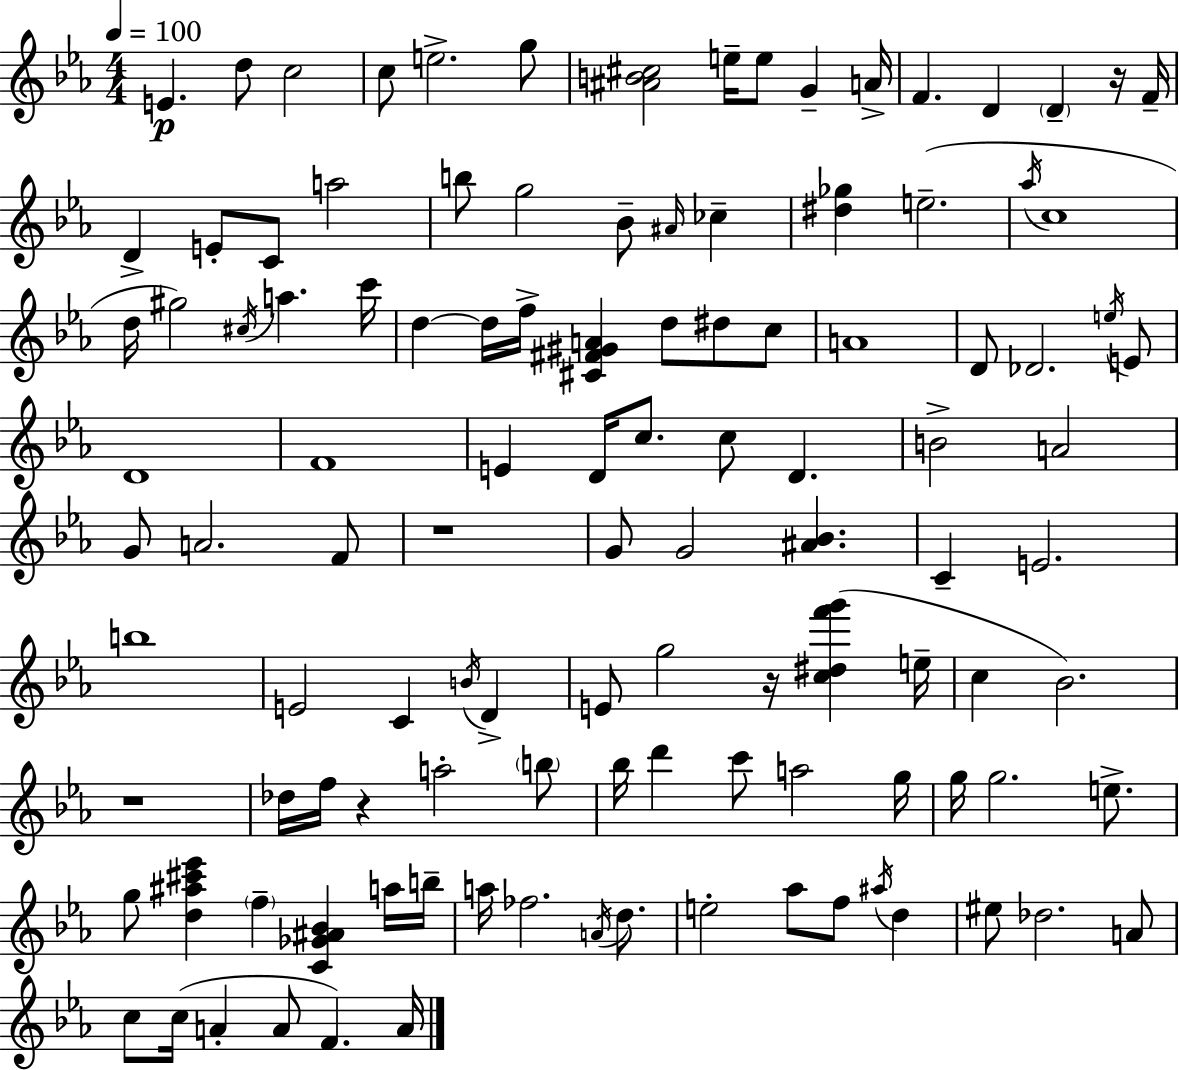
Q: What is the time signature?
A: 4/4